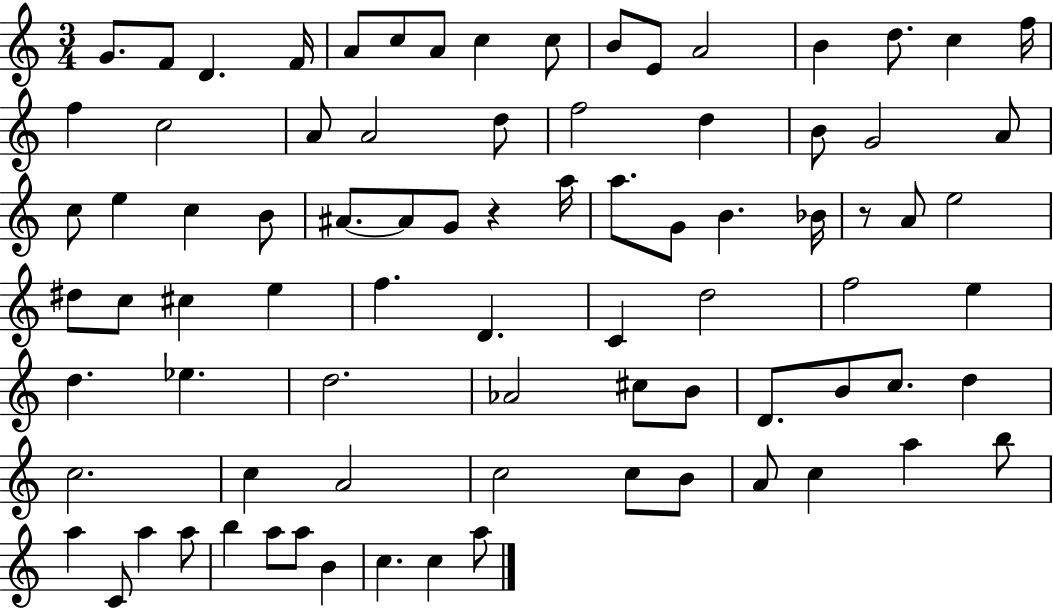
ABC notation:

X:1
T:
M:3/4
L:1/8
K:C
G3/2 F D3 F/2 | A c A c2 c | B E A4 | B2 d3/2 c2 f/2 |
f2 c4 | A A4 d | f4 d2 | B G4 A |
c e2 c2 B | ^A3/2- ^A G z2 =a/2 | a3/2 G B3 _B/2 | z A e4 |
^d c ^c2 e2 | f3 D3 | C2 d4 | f4 e2 |
d3 _e3 | d6 | _A4 ^c B | D3/2 B c3/2 d2 |
c6 | c2 A4 | c4 c B | A c2 a2 b |
a2 C a2 a | b2 a a B2 | c3 c2 a |]